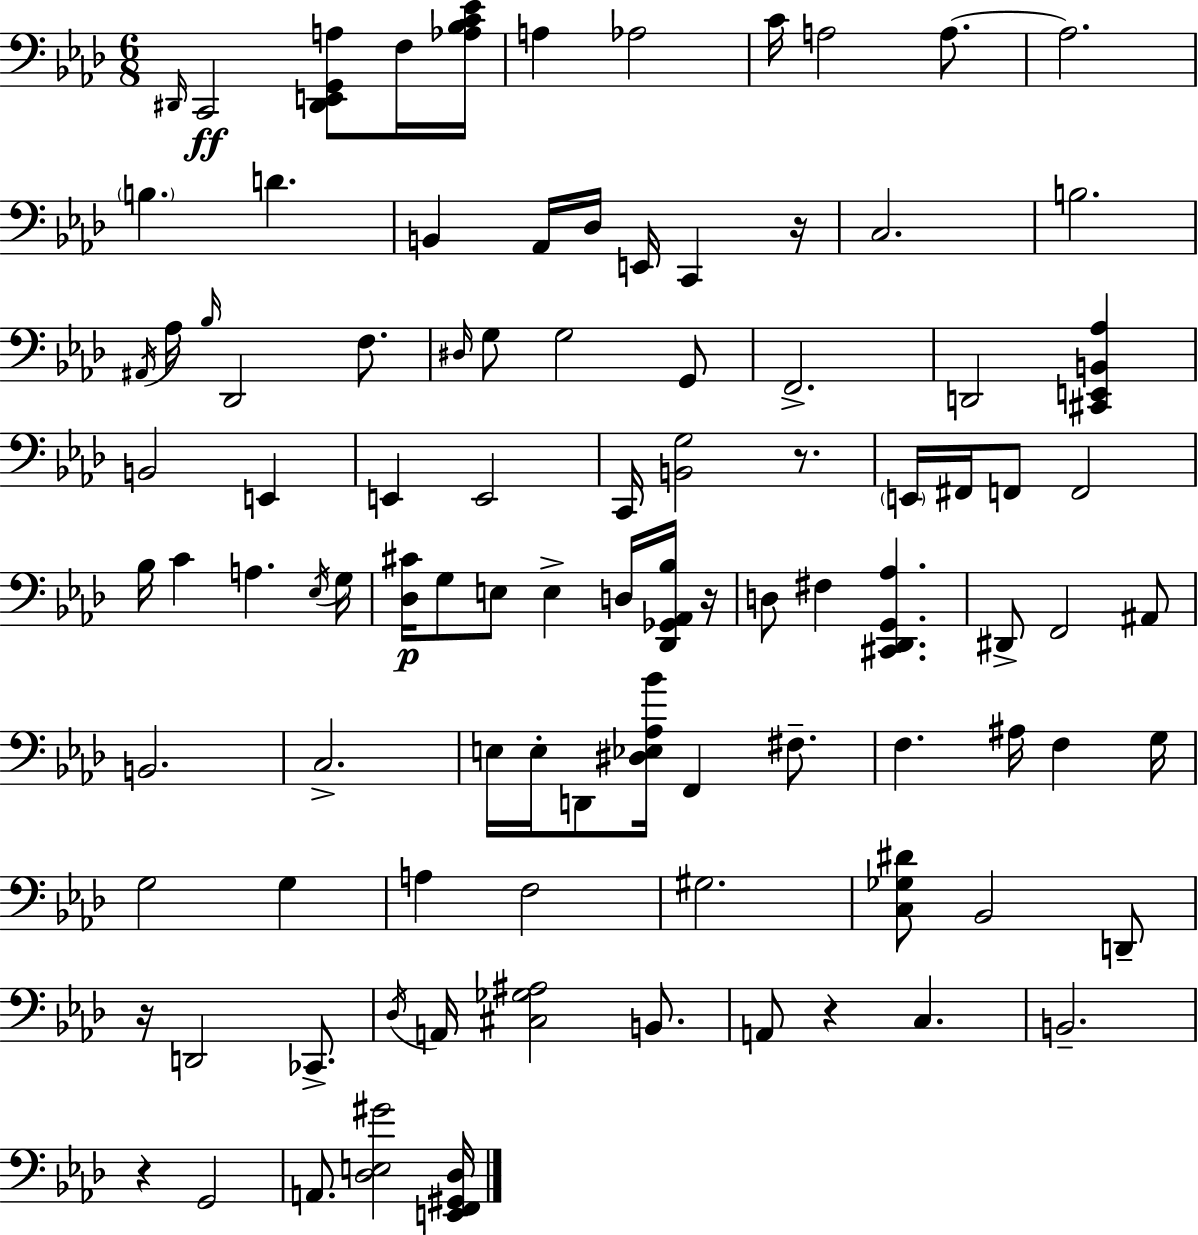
{
  \clef bass
  \numericTimeSignature
  \time 6/8
  \key aes \major
  \grace { dis,16 }\ff c,2 <dis, e, g, a>8 f16 <aes bes c' ees'>16 | a4 aes2 | c'16 a2 a8.~ | a2. | \break \parenthesize b4. d'4. | b,4 aes,16 des16 e,16 c,4 r16 | c2. | b2. | \break \acciaccatura { ais,16 } aes16 \grace { bes16 } des,2 f8. | \grace { dis16 } g8 g2 g,8 | f,2.-> | d,2 <cis, e, b, aes>4 | \break b,2 e,4 | e,4 e,2 | c,16 <b, g>2 r8. | \parenthesize e,16 fis,16 f,8 f,2 | \break bes16 c'4 a4. \acciaccatura { ees16 } g16 | <des cis'>16\p g8 e8 e4-> d16 <des, ges, aes, bes>16 r16 | d8 fis4 <cis, des, g, aes>4. | dis,8-> f,2 ais,8 | \break b,2. | c2.-> | e16 e16-. d,8 <dis ees aes bes'>16 f,4 fis8.-- | f4. ais16 f4 g16 | \break g2 g4 | a4 f2 | gis2. | <c ges dis'>8 bes,2 d,8-- | \break r16 d,2 ces,8.-> | \acciaccatura { des16 } a,16 <cis ges ais>2 b,8. | a,8 r4 c4. | b,2.-- | \break r4 g,2 | a,8. <des e gis'>2 <e, f, gis, des>16 | \bar "|."
}